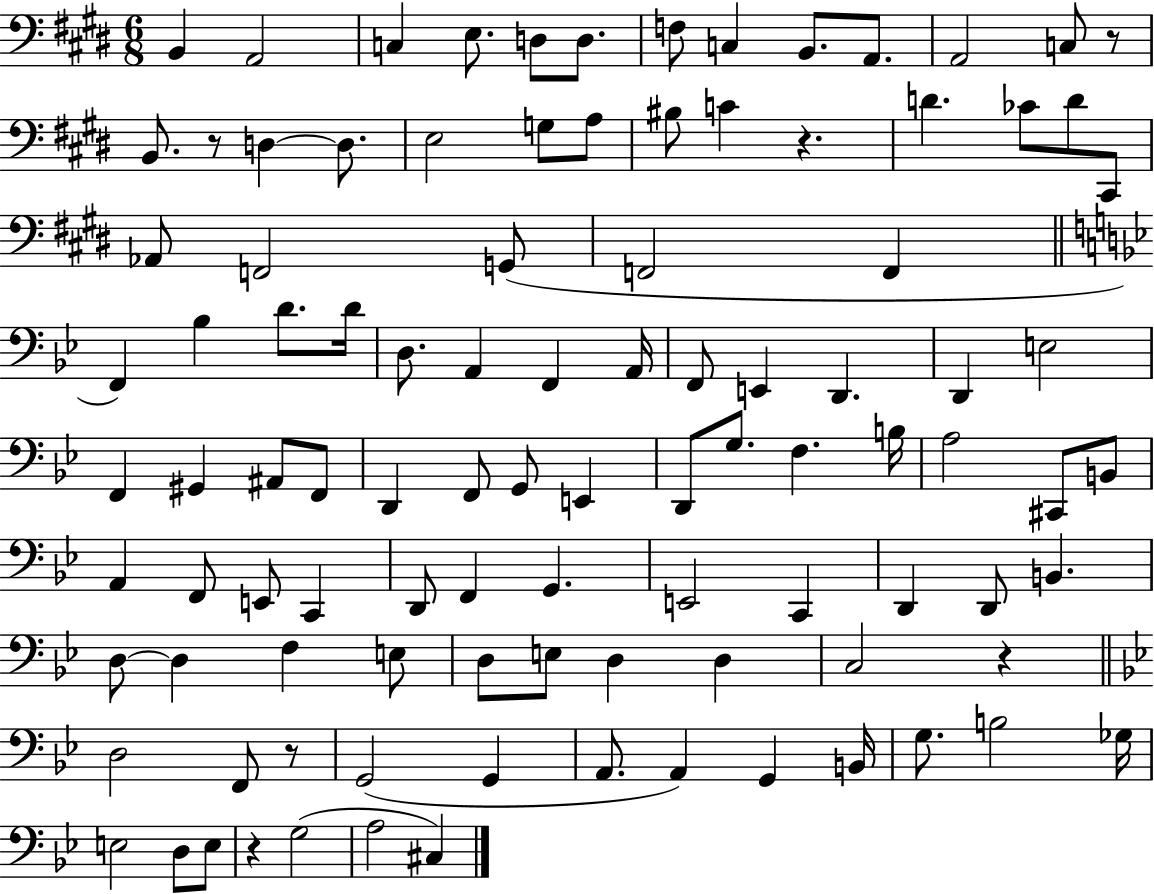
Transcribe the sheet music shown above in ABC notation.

X:1
T:
M:6/8
L:1/8
K:E clef=bass
B,,2 A,,4 | =C,2 E,3/2 =D, =D,3/2 | =F, =C,2 B,,3/2 A,,3/2 | A,,4 =C, z |
B,,3/2 z =D,2- =D,3/2 | E,4 =G, A, | ^B, =C2 z3 | =D3 _C =D ^C,, |
_A,, =F,,4 (=G,, | =F,,4 =F,,2 ||
K:Gm clef=bass
F,,2) B,2 D3/2 D/2 | D,3/2 A,,2 F,,2 A,,/2 | F,, =E,,2 D,,3 | D,,2 =E,4 |
F,,2 ^G,,2 ^A,, F,, | D,,2 F,, G,, =E,,2 | D,, G,3/2 F,3 =B,/2 | A,4 ^C,, =B,, |
A,,2 F,, =E,, C,,2 | D,, F,,2 G,,3 | =E,,4 C,,2 | D,,2 D,, =B,,3 |
D,- D,2 F,2 =E, | D, =E, D,2 D,2 | C,4 z2 ||
K:Bb clef=bass
D,4 F,, z | (G,,4 G,,2 | A,,3/2 A,,2) G,,2 =B,,/2 | G,3/2 =B,4 _G,/2 |
=E,4 D, =E, | z2 (G,4 | A,4 ^C,2) |]